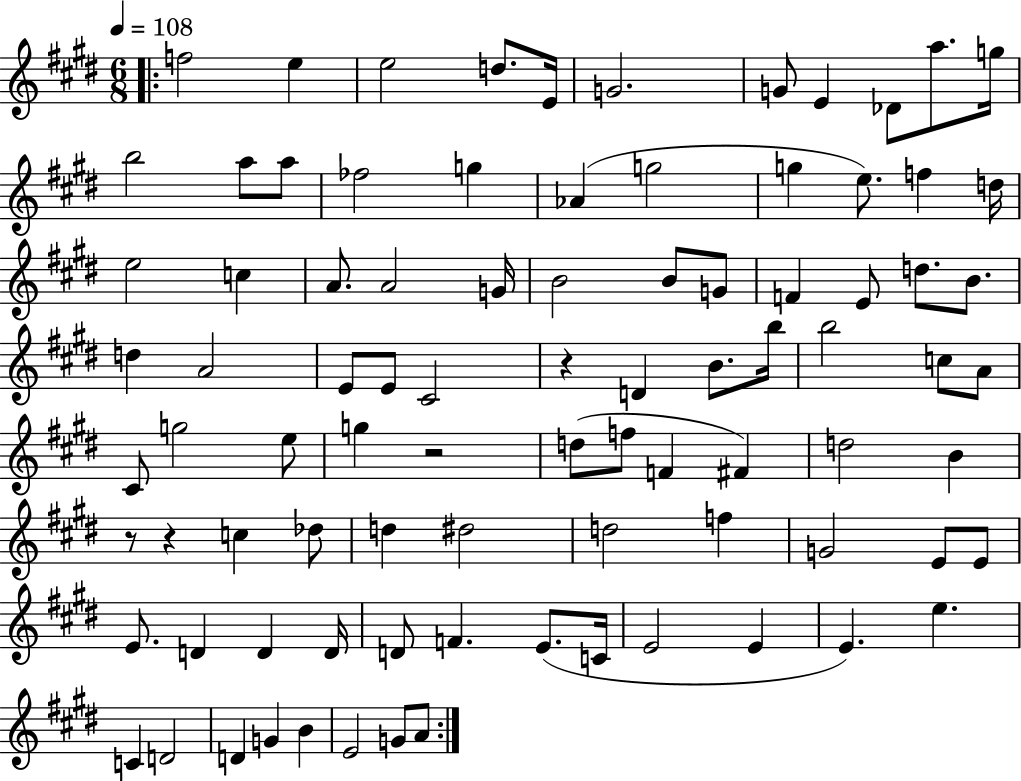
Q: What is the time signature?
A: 6/8